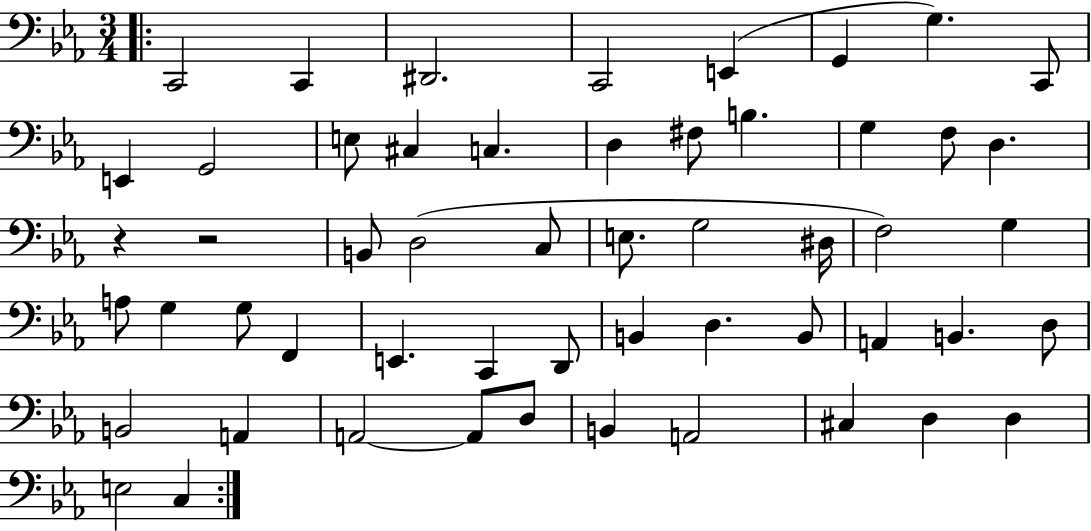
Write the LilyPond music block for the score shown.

{
  \clef bass
  \numericTimeSignature
  \time 3/4
  \key ees \major
  \repeat volta 2 { \bar ".|:" c,2 c,4 | dis,2. | c,2 e,4( | g,4 g4.) c,8 | \break e,4 g,2 | e8 cis4 c4. | d4 fis8 b4. | g4 f8 d4. | \break r4 r2 | b,8 d2( c8 | e8. g2 dis16 | f2) g4 | \break a8 g4 g8 f,4 | e,4. c,4 d,8 | b,4 d4. b,8 | a,4 b,4. d8 | \break b,2 a,4 | a,2~ a,8 d8 | b,4 a,2 | cis4 d4 d4 | \break e2 c4 | }
}